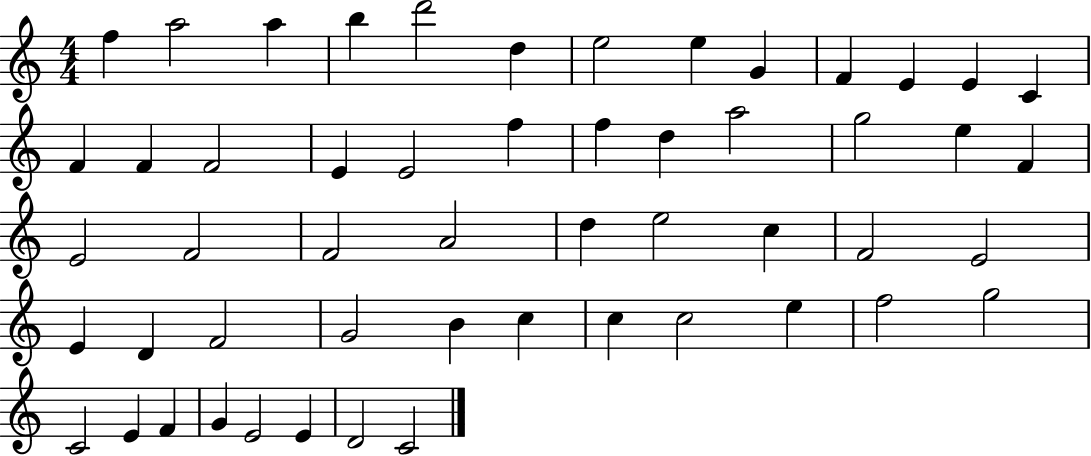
{
  \clef treble
  \numericTimeSignature
  \time 4/4
  \key c \major
  f''4 a''2 a''4 | b''4 d'''2 d''4 | e''2 e''4 g'4 | f'4 e'4 e'4 c'4 | \break f'4 f'4 f'2 | e'4 e'2 f''4 | f''4 d''4 a''2 | g''2 e''4 f'4 | \break e'2 f'2 | f'2 a'2 | d''4 e''2 c''4 | f'2 e'2 | \break e'4 d'4 f'2 | g'2 b'4 c''4 | c''4 c''2 e''4 | f''2 g''2 | \break c'2 e'4 f'4 | g'4 e'2 e'4 | d'2 c'2 | \bar "|."
}